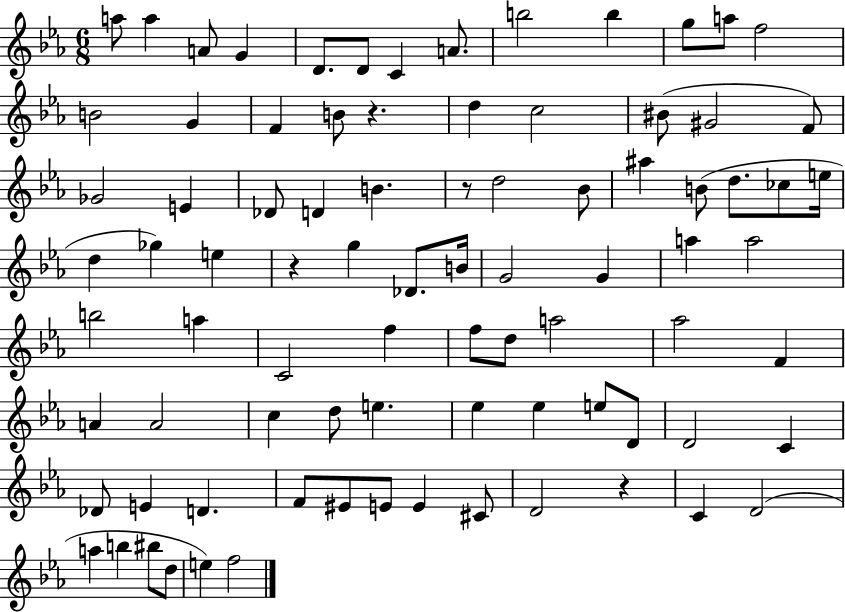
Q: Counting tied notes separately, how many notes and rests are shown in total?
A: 85